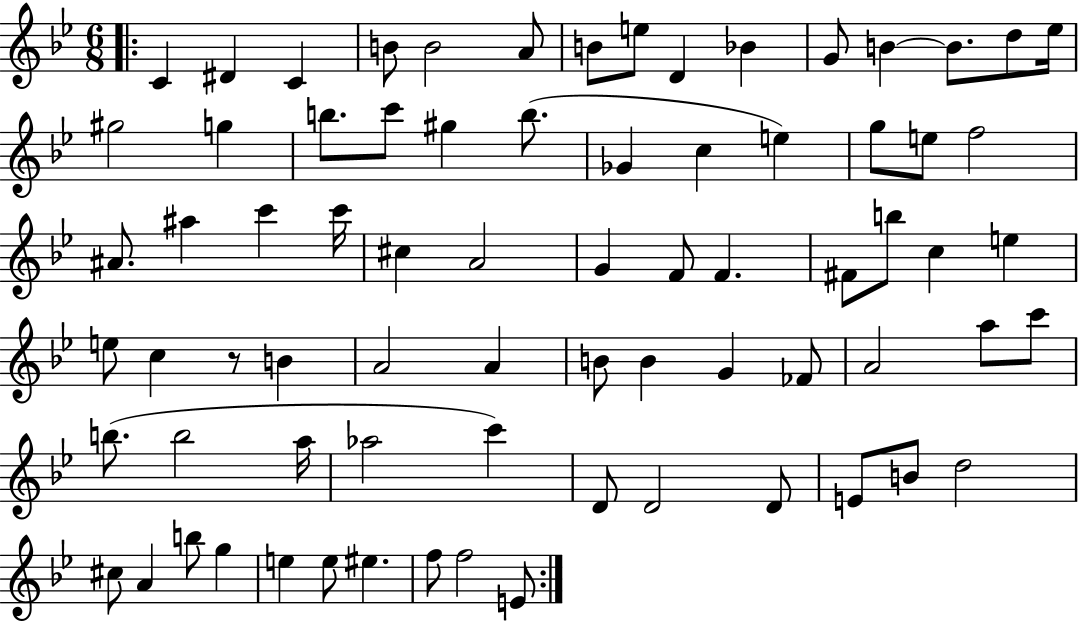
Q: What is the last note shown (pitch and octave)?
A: E4